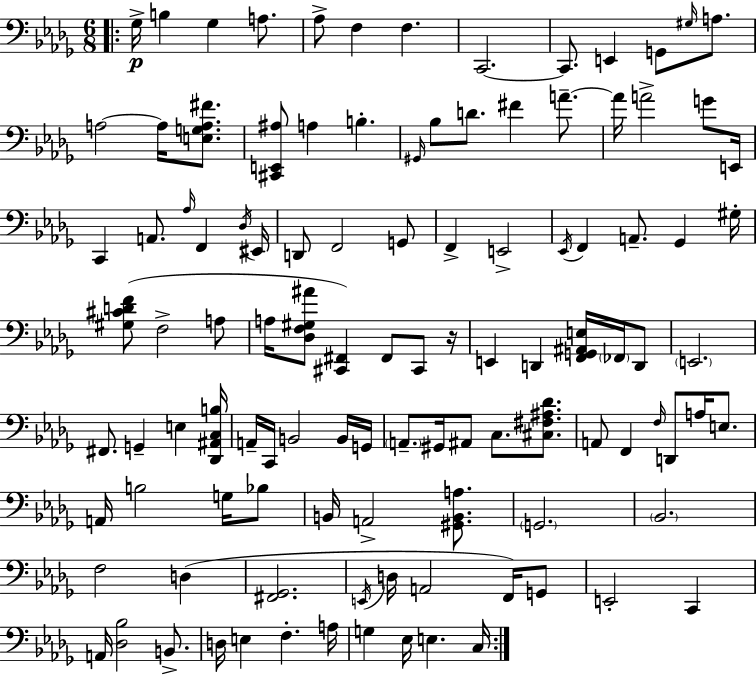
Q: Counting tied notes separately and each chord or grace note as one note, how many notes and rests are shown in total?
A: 109